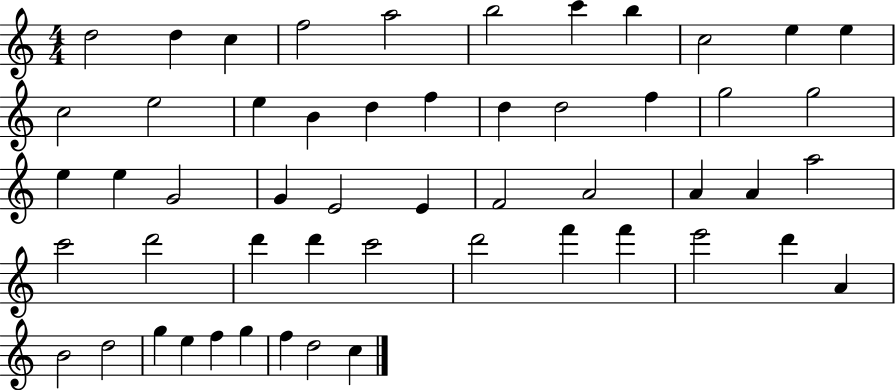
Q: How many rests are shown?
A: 0